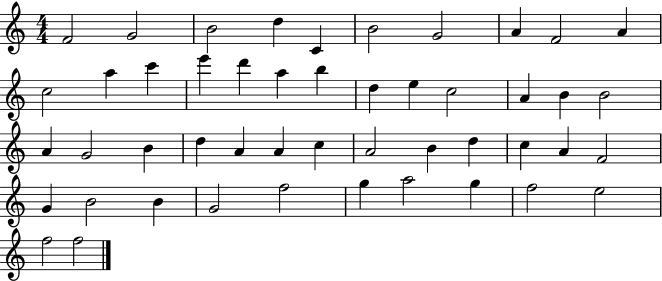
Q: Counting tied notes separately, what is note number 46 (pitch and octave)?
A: E5